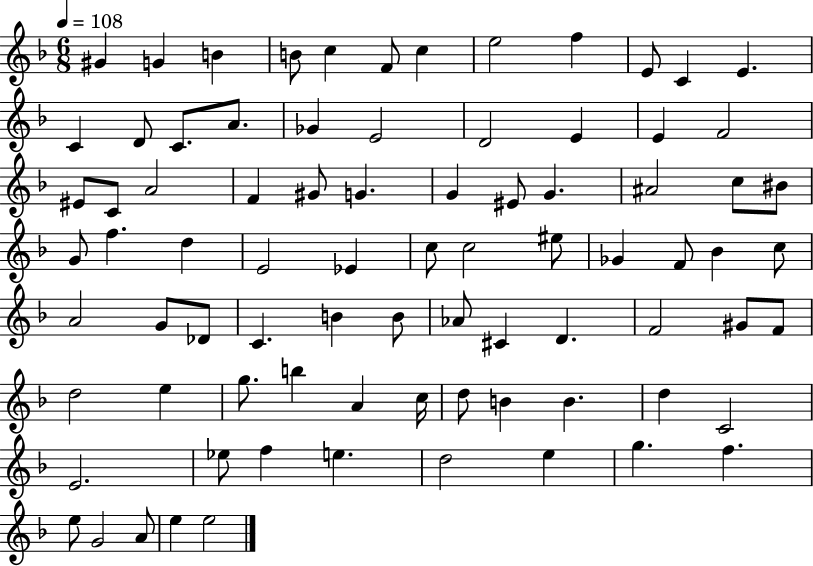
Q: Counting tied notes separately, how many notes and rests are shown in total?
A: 82